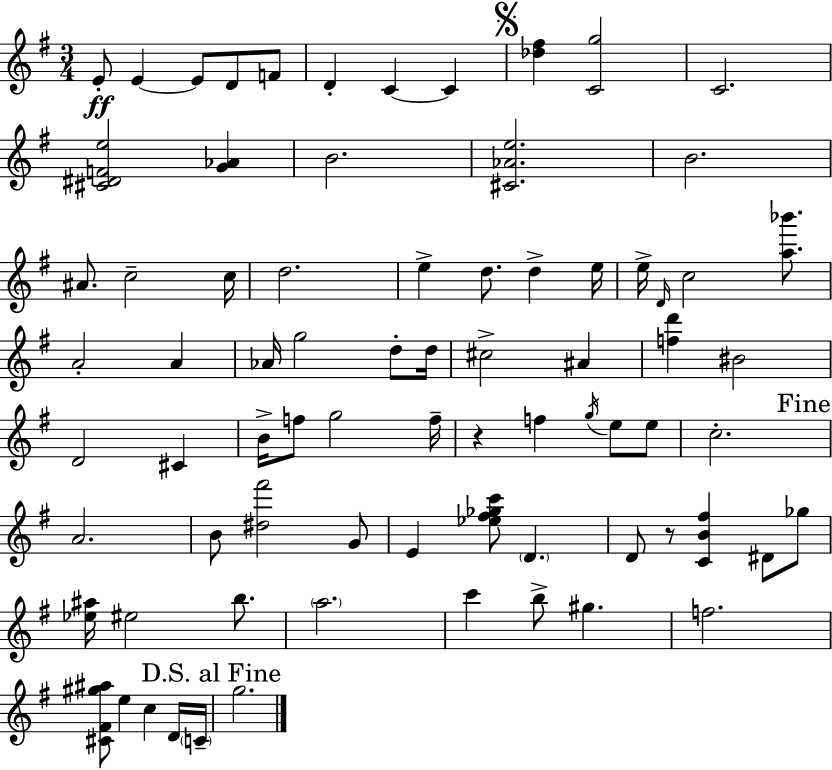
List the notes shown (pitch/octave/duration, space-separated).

E4/e E4/q E4/e D4/e F4/e D4/q C4/q C4/q [Db5,F#5]/q [C4,G5]/h C4/h. [C#4,D#4,F4,E5]/h [G4,Ab4]/q B4/h. [C#4,Ab4,E5]/h. B4/h. A#4/e. C5/h C5/s D5/h. E5/q D5/e. D5/q E5/s E5/s {D4/s} C5/h [A5,Bb6]/e. A4/h A4/q Ab4/s G5/h D5/e D5/s C#5/h A#4/q [F5,D6]/q B#4/h D4/h C#4/q B4/s F5/e G5/h F5/s R/q F5/q {G5/s} E5/e E5/e C5/h. A4/h. B4/e [D#5,F#6]/h G4/e E4/q [Eb5,F#5,Gb5,C6]/e D4/q. D4/e R/e [C4,B4,F#5]/q D#4/e Gb5/e [Eb5,A#5]/s E#5/h B5/e. A5/h. C6/q B5/e G#5/q. F5/h. [C#4,F#4,G#5,A#5]/e E5/q C5/q D4/s C4/s G5/h.